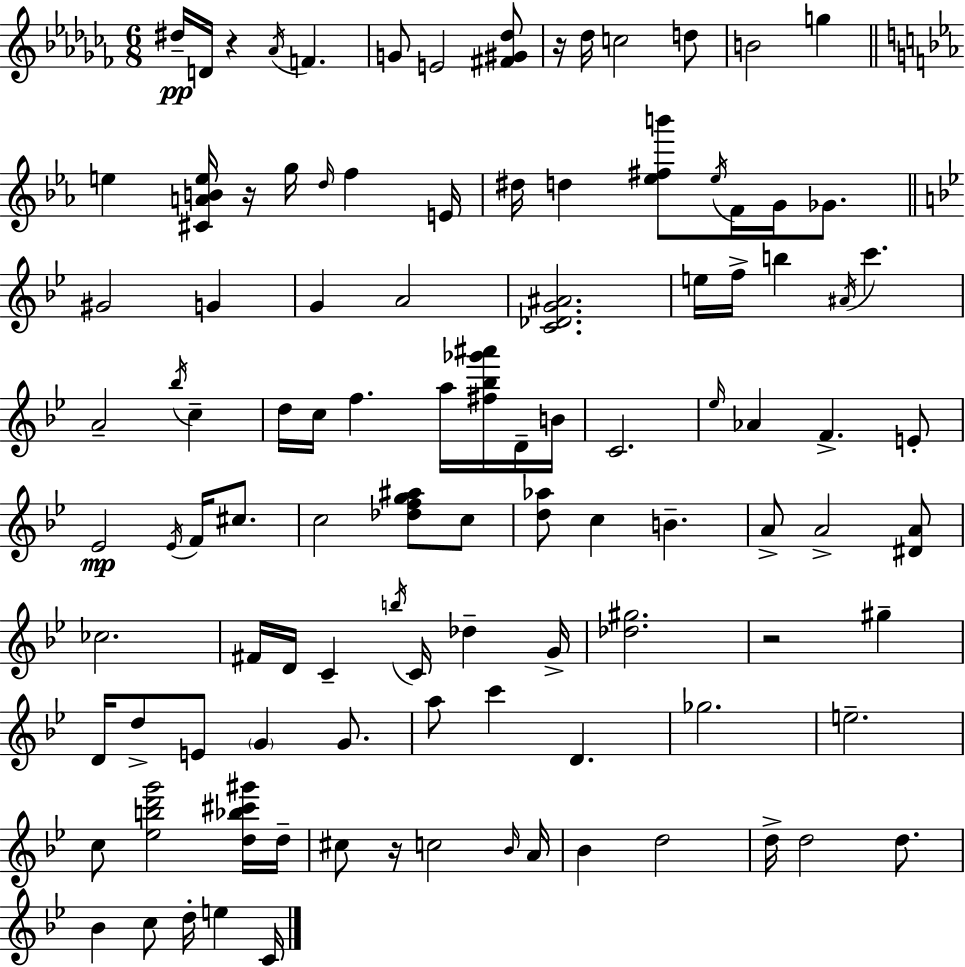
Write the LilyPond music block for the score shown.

{
  \clef treble
  \numericTimeSignature
  \time 6/8
  \key aes \minor
  dis''16--\pp d'16 r4 \acciaccatura { aes'16 } f'4. | g'8 e'2 <fis' gis' des''>8 | r16 des''16 c''2 d''8 | b'2 g''4 | \break \bar "||" \break \key ees \major e''4 <cis' a' b' e''>16 r16 g''16 \grace { d''16 } f''4 e'16 | dis''16 d''4 <ees'' fis'' b'''>8 \acciaccatura { ees''16 } f'16 g'16 ges'8. | \bar "||" \break \key g \minor gis'2 g'4 | g'4 a'2 | <c' des' g' ais'>2. | e''16 f''16-> b''4 \acciaccatura { ais'16 } c'''4. | \break a'2-- \acciaccatura { bes''16 } c''4-- | d''16 c''16 f''4. a''16 <fis'' bes'' ges''' ais'''>16 d'16-- b'16 | c'2. | \grace { ees''16 } aes'4 f'4.-> e'8-. | \break ees'2\mp \acciaccatura { ees'16 } f'16 cis''8. | c''2 <des'' f'' g'' ais''>8 c''8 | <d'' aes''>8 c''4 b'4.-- | a'8-> a'2-> <dis' a'>8 | \break ces''2. | fis'16 d'16 c'4-- \acciaccatura { b''16 } c'16 des''4-- g'16-> | <des'' gis''>2. | r2 gis''4-- | \break d'16 d''8-> e'8 \parenthesize g'4 g'8. | a''8 c'''4 d'4. | ges''2. | e''2.-- | \break c''8 <ees'' b'' d''' g'''>2 <d'' bes'' cis''' gis'''>16 d''16-- | cis''8 r16 c''2 \grace { bes'16 } a'16 | bes'4 d''2 | d''16-> d''2 d''8. | \break bes'4 c''8 d''16-. e''4 c'16 | \bar "|."
}